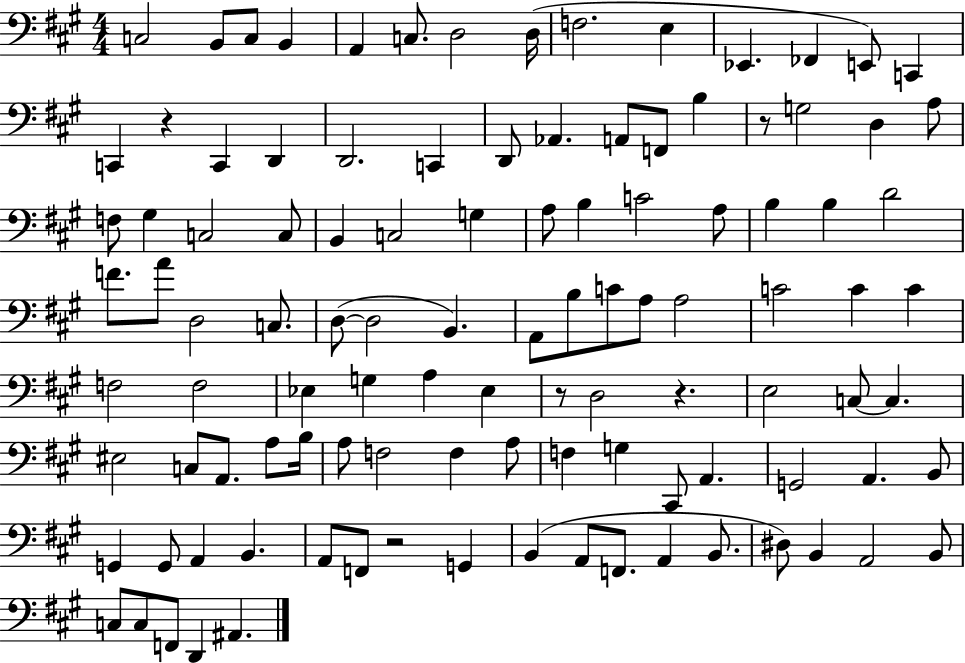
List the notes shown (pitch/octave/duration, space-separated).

C3/h B2/e C3/e B2/q A2/q C3/e. D3/h D3/s F3/h. E3/q Eb2/q. Fb2/q E2/e C2/q C2/q R/q C2/q D2/q D2/h. C2/q D2/e Ab2/q. A2/e F2/e B3/q R/e G3/h D3/q A3/e F3/e G#3/q C3/h C3/e B2/q C3/h G3/q A3/e B3/q C4/h A3/e B3/q B3/q D4/h F4/e. A4/e D3/h C3/e. D3/e D3/h B2/q. A2/e B3/e C4/e A3/e A3/h C4/h C4/q C4/q F3/h F3/h Eb3/q G3/q A3/q Eb3/q R/e D3/h R/q. E3/h C3/e C3/q. E#3/h C3/e A2/e. A3/e B3/s A3/e F3/h F3/q A3/e F3/q G3/q C#2/e A2/q. G2/h A2/q. B2/e G2/q G2/e A2/q B2/q. A2/e F2/e R/h G2/q B2/q A2/e F2/e. A2/q B2/e. D#3/e B2/q A2/h B2/e C3/e C3/e F2/e D2/q A#2/q.